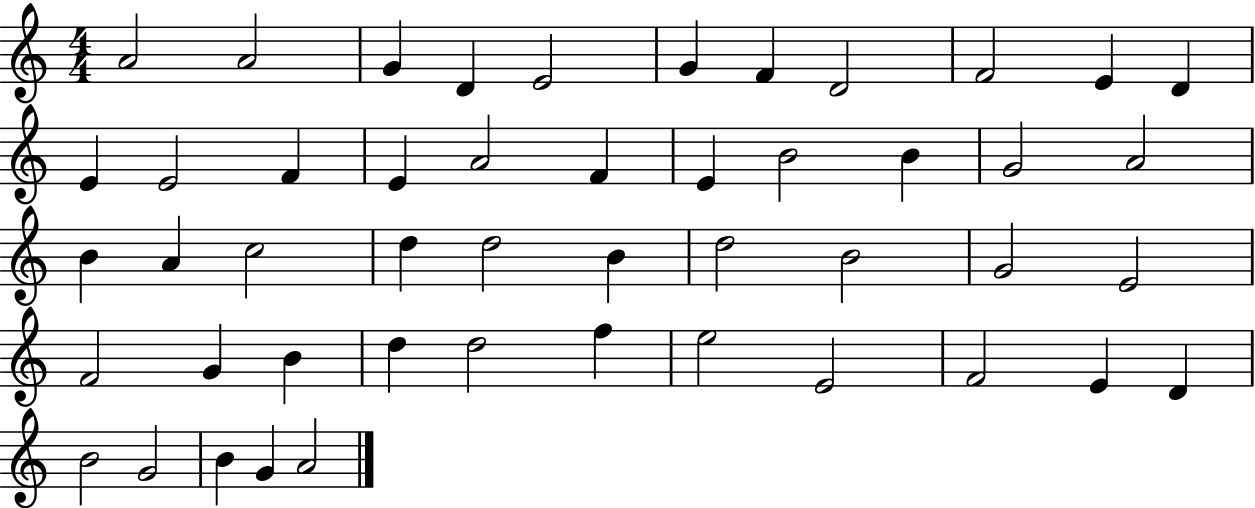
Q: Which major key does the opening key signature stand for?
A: C major